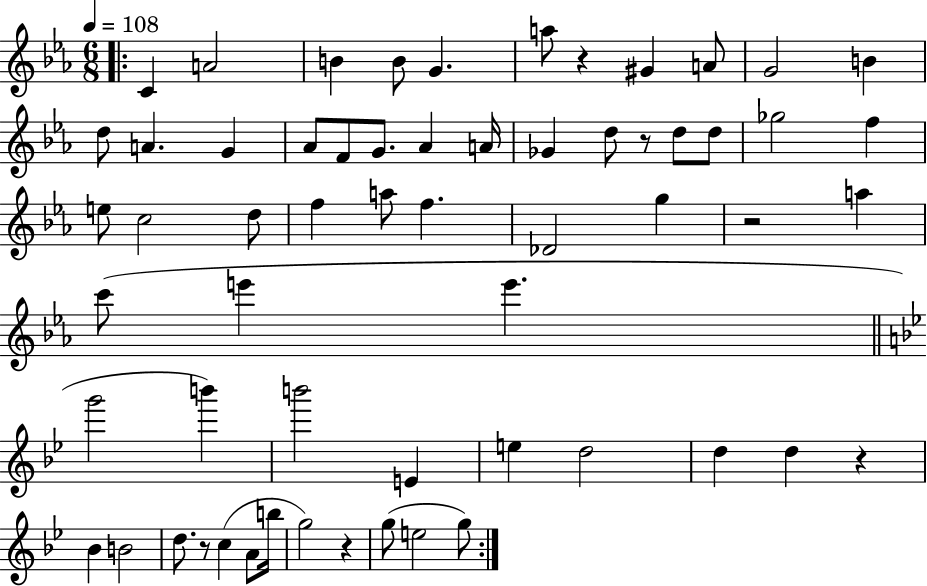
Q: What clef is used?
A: treble